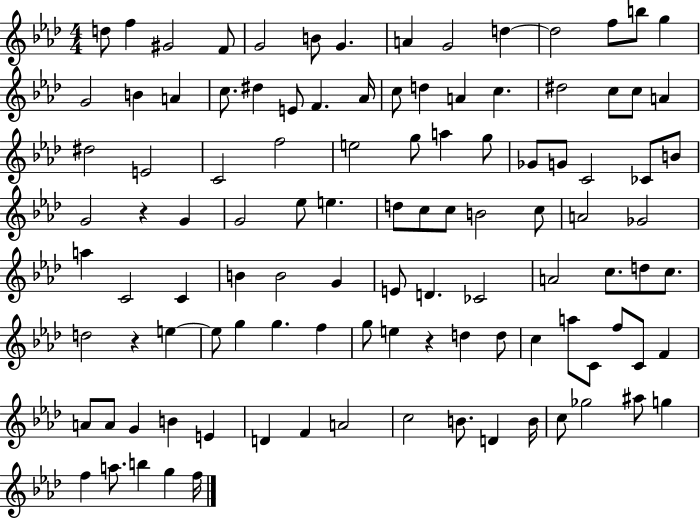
{
  \clef treble
  \numericTimeSignature
  \time 4/4
  \key aes \major
  d''8 f''4 gis'2 f'8 | g'2 b'8 g'4. | a'4 g'2 d''4~ | d''2 f''8 b''8 g''4 | \break g'2 b'4 a'4 | c''8. dis''4 e'8 f'4. aes'16 | c''8 d''4 a'4 c''4. | dis''2 c''8 c''8 a'4 | \break dis''2 e'2 | c'2 f''2 | e''2 g''8 a''4 g''8 | ges'8 g'8 c'2 ces'8 b'8 | \break g'2 r4 g'4 | g'2 ees''8 e''4. | d''8 c''8 c''8 b'2 c''8 | a'2 ges'2 | \break a''4 c'2 c'4 | b'4 b'2 g'4 | e'8 d'4. ces'2 | a'2 c''8. d''8 c''8. | \break d''2 r4 e''4~ | e''8 g''4 g''4. f''4 | g''8 e''4 r4 d''4 d''8 | c''4 a''8 c'8 f''8 c'8 f'4 | \break a'8 a'8 g'4 b'4 e'4 | d'4 f'4 a'2 | c''2 b'8. d'4 b'16 | c''8 ges''2 ais''8 g''4 | \break f''4 a''8. b''4 g''4 f''16 | \bar "|."
}